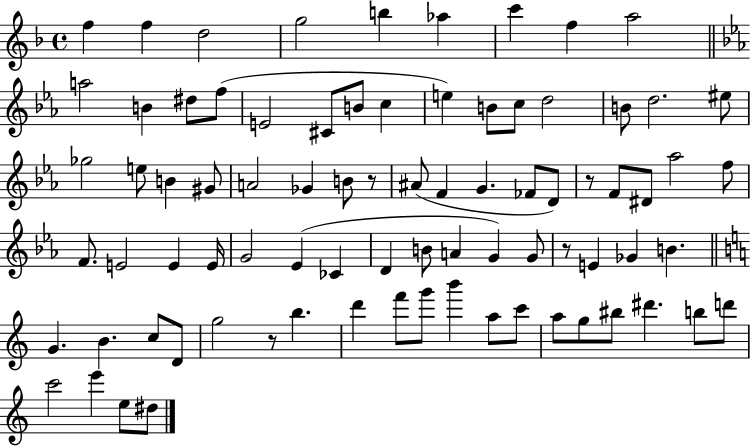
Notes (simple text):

F5/q F5/q D5/h G5/h B5/q Ab5/q C6/q F5/q A5/h A5/h B4/q D#5/e F5/e E4/h C#4/e B4/e C5/q E5/q B4/e C5/e D5/h B4/e D5/h. E#5/e Gb5/h E5/e B4/q G#4/e A4/h Gb4/q B4/e R/e A#4/e F4/q G4/q. Fb4/e D4/e R/e F4/e D#4/e Ab5/h F5/e F4/e. E4/h E4/q E4/s G4/h Eb4/q Cb4/q D4/q B4/e A4/q G4/q G4/e R/e E4/q Gb4/q B4/q. G4/q. B4/q. C5/e D4/e G5/h R/e B5/q. D6/q F6/e G6/e B6/q A5/e C6/e A5/e G5/e B#5/e D#6/q. B5/e D6/e C6/h E6/q E5/e D#5/e